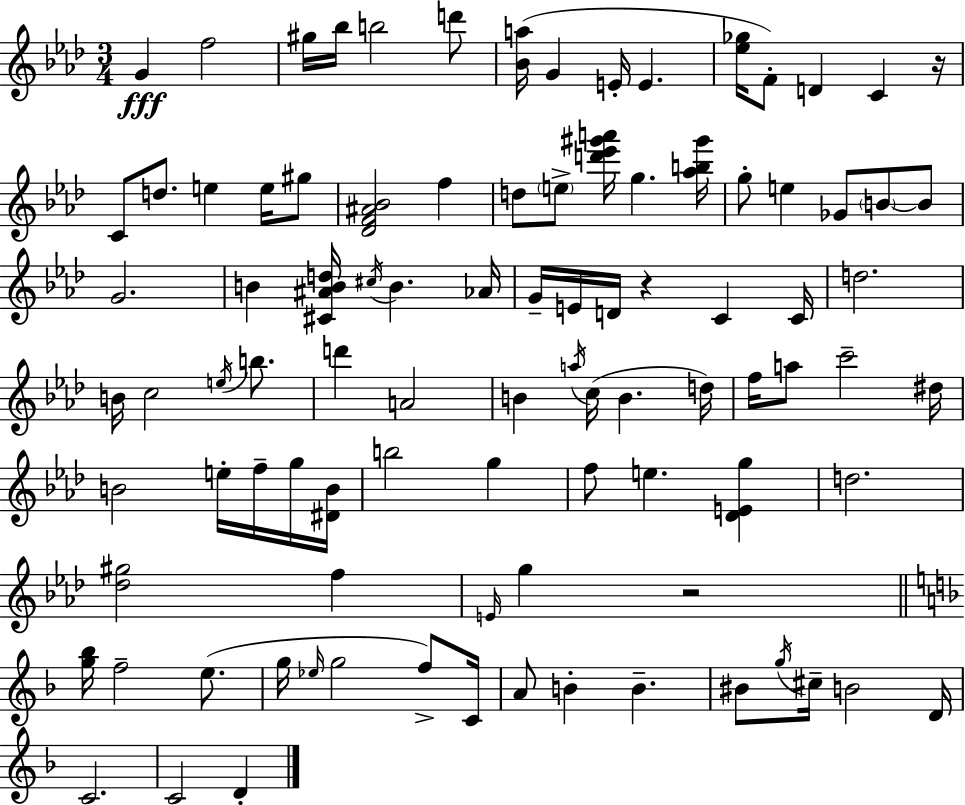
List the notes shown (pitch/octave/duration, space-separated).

G4/q F5/h G#5/s Bb5/s B5/h D6/e [Bb4,A5]/s G4/q E4/s E4/q. [Eb5,Gb5]/s F4/e D4/q C4/q R/s C4/e D5/e. E5/q E5/s G#5/e [Db4,F4,A#4,Bb4]/h F5/q D5/e E5/e [D6,Eb6,G#6,A6]/s G5/q. [Ab5,B5,G#6]/s G5/e E5/q Gb4/e B4/e B4/e G4/h. B4/q [C#4,A#4,B4,D5]/s {C#5/s} B4/q. Ab4/s G4/s E4/s D4/s R/q C4/q C4/s D5/h. B4/s C5/h {E5/s} B5/e. D6/q A4/h B4/q {A5/s} C5/s B4/q. D5/s F5/s A5/e C6/h D#5/s B4/h E5/s F5/s G5/s [D#4,B4]/s B5/h G5/q F5/e E5/q. [Db4,E4,G5]/q D5/h. [Db5,G#5]/h F5/q {E4/s} G5/q R/h [G5,Bb5]/s F5/h E5/e. G5/s {Eb5/s} G5/h F5/e C4/s A4/e B4/q B4/q. B#4/e {G5/s} C#5/s B4/h D4/s C4/h. C4/h D4/q